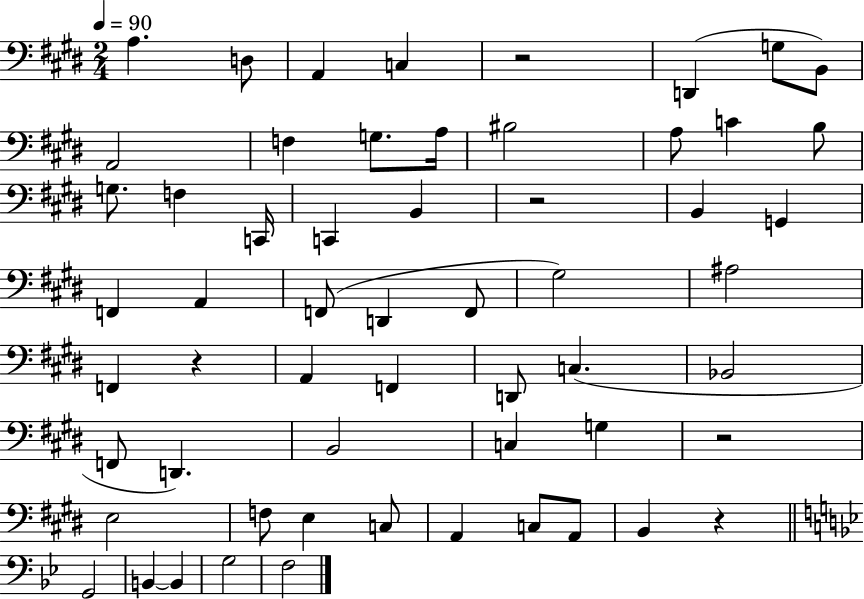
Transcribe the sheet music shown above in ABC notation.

X:1
T:
M:2/4
L:1/8
Q:1/4=90
K:E clef=bass
A,3 =D, | A,,2 =C,2 | z4 | (=D,,2 =G, B,,) |
A,,4 | =F,2 =G,3/2 A,/2 | ^B,4 | A, =C2 B, |
=G,3/2 =F,2 =C,,/2 | =C,,2 B,,2 | z4 | B,,2 =G,,2 |
=F,,2 A,,2 | (=F,, =D,,2 =F,, | G,4) | ^A,4 |
=F,,2 z2 | A,,2 =F,,2 | =D,, (=C,3 | _B,,4 |
=F,, =D,,3) | B,,4 | =C,2 =G,2 | z4 |
E,4 | =F, E,2 =C, | A,,2 =C, A,, | B,,2 z2 ||
K:Gm clef=bass
G,,4 | =B,,2- =B,,2 | G,4 | F,4 |]